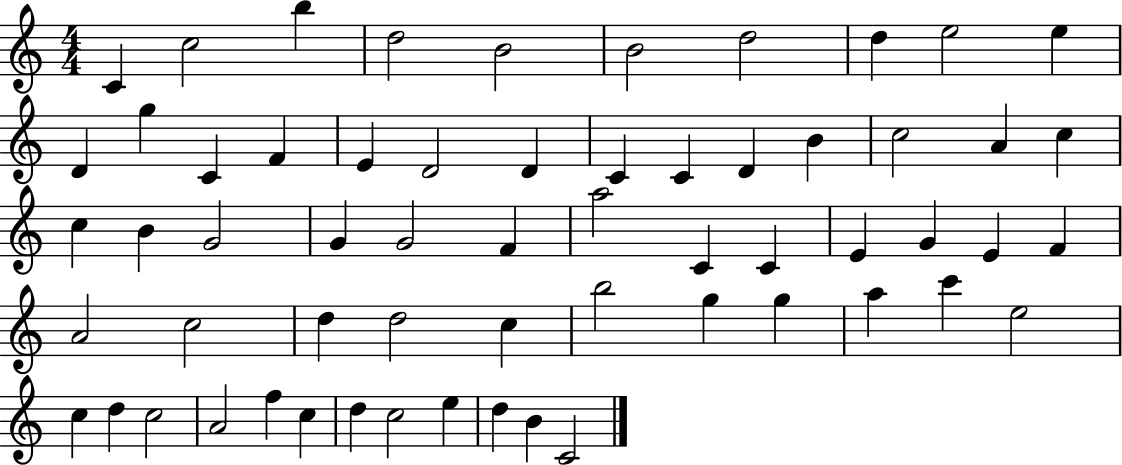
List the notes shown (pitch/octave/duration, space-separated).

C4/q C5/h B5/q D5/h B4/h B4/h D5/h D5/q E5/h E5/q D4/q G5/q C4/q F4/q E4/q D4/h D4/q C4/q C4/q D4/q B4/q C5/h A4/q C5/q C5/q B4/q G4/h G4/q G4/h F4/q A5/h C4/q C4/q E4/q G4/q E4/q F4/q A4/h C5/h D5/q D5/h C5/q B5/h G5/q G5/q A5/q C6/q E5/h C5/q D5/q C5/h A4/h F5/q C5/q D5/q C5/h E5/q D5/q B4/q C4/h